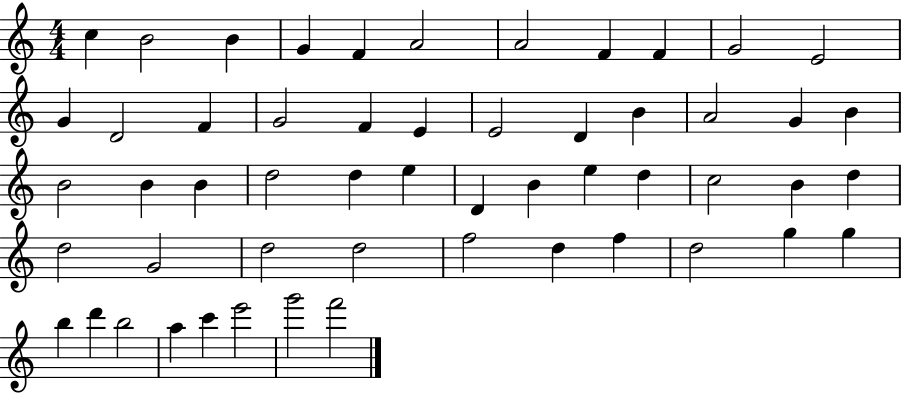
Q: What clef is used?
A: treble